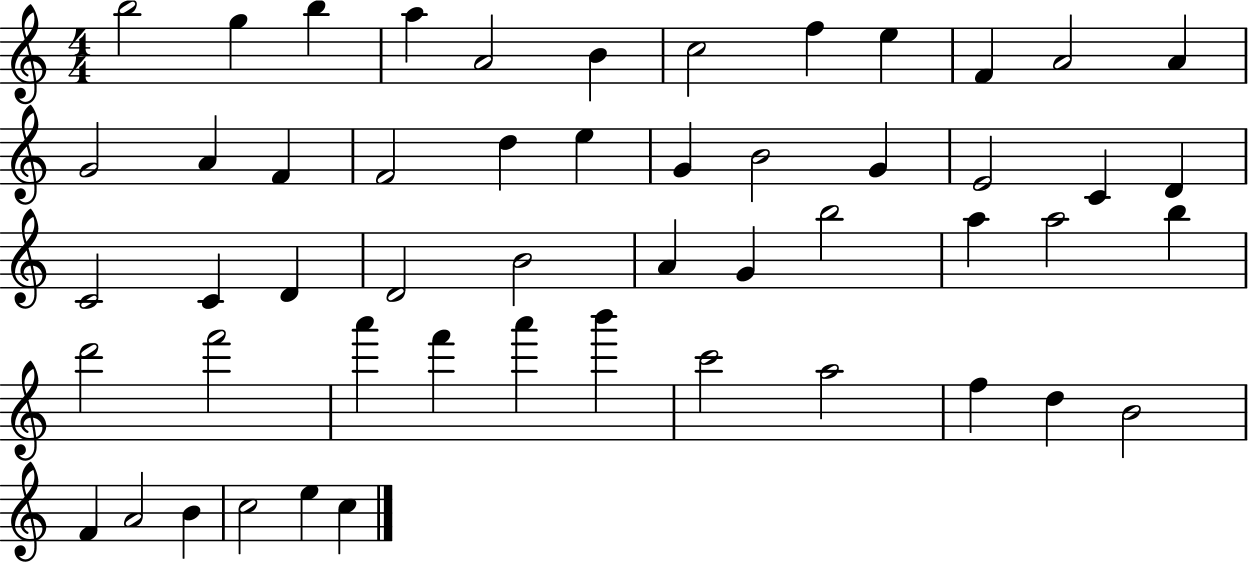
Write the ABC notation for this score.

X:1
T:
M:4/4
L:1/8
K:C
b4 g2 b2 | a2 A4 B2 | c4 f2 e2 | F2 A4 A2 |
G4 A2 F2 | F4 d2 e2 | G2 B4 G2 | E4 C2 D2 |
C4 C2 D2 | D4 B4 | A2 G2 b4 | a2 a4 b2 |
d'4 f'4 | a'2 f'2 a'2 b'2 | c'4 a4 | f2 d2 B4 |
F2 A4 B2 | c4 e2 c2 |]